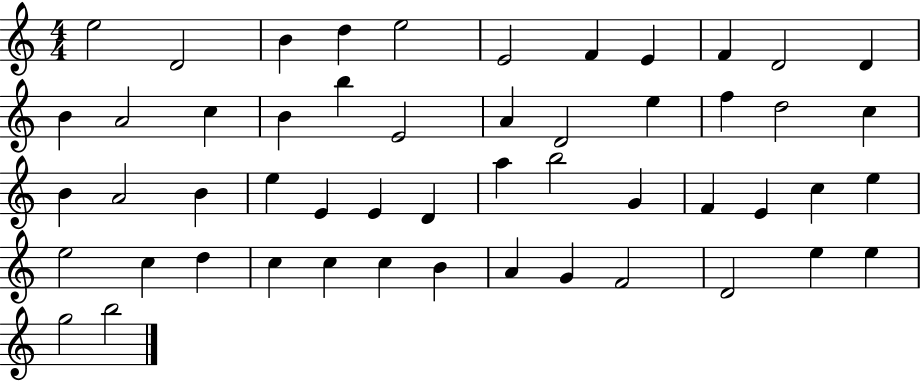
X:1
T:
M:4/4
L:1/8
K:C
e4 D4 | B2 d2 e4 | E4 F2 E2 | F2 D4 D2 |
B2 A4 c2 | B2 b2 E4 | A2 D4 e2 | f2 d4 c2 |
B2 A4 B2 | e2 E2 E2 D2 | a2 b4 G2 | F2 E2 c2 e2 |
e4 c2 d2 | c2 c2 c2 B2 | A2 G2 F4 | D4 e2 e2 |
g4 b4 |]